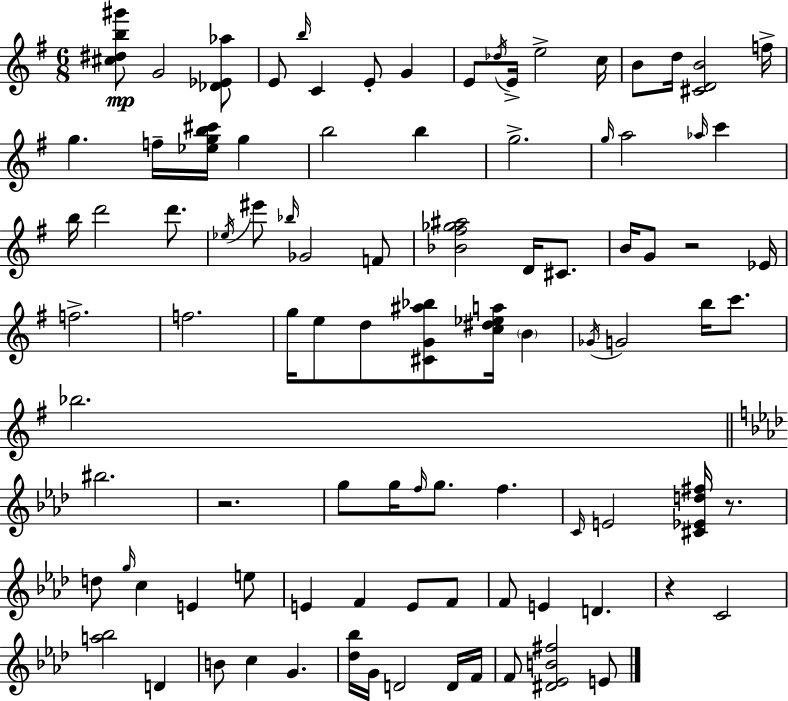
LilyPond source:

{
  \clef treble
  \numericTimeSignature
  \time 6/8
  \key g \major
  <cis'' dis'' b'' gis'''>8\mp g'2 <des' ees' aes''>8 | e'8 \grace { b''16 } c'4 e'8-. g'4 | e'8 \acciaccatura { des''16 } e'16-> e''2-> c''16 | b'8 d''16 <cis' d' b'>2 f''16-> | \break g''4. f''16-- <ees'' g'' b'' cis'''>16 g''4 | b''2 b''4 | g''2.-> | \grace { g''16 } a''2 \grace { aes''16 } c'''4 | \break b''16 d'''2 d'''8. | \acciaccatura { ees''16 } eis'''8 \grace { bes''16 } ges'2 f'8 | <bes' fis'' ges'' ais''>2 d'16 cis'8. | b'16 g'8 r2 ees'16 | \break f''2.-> | f''2. | g''16 e''8 d''8 <cis' g' ais'' bes''>8 <c'' dis'' ees'' a''>16 \parenthesize b'4 | \acciaccatura { ges'16 } g'2 b''16 c'''8. | \break bes''2. | \bar "||" \break \key aes \major bis''2. | r2. | g''8 g''16 \grace { f''16 } g''8. f''4. | \grace { c'16 } e'2 <cis' ees' d'' fis''>16 r8. | \break d''8 \grace { g''16 } c''4 e'4 e''8 | e'4 f'4 e'8 f'8 | f'8 e'4 d'4. | r4 c'2 | \break <a'' bes''>2 d'4 | b'8 c''4 g'4. | <des'' bes''>16 g'16 d'2 d'16 f'16 | f'8 <dis' ees' b' fis''>2 e'8 | \break \bar "|."
}